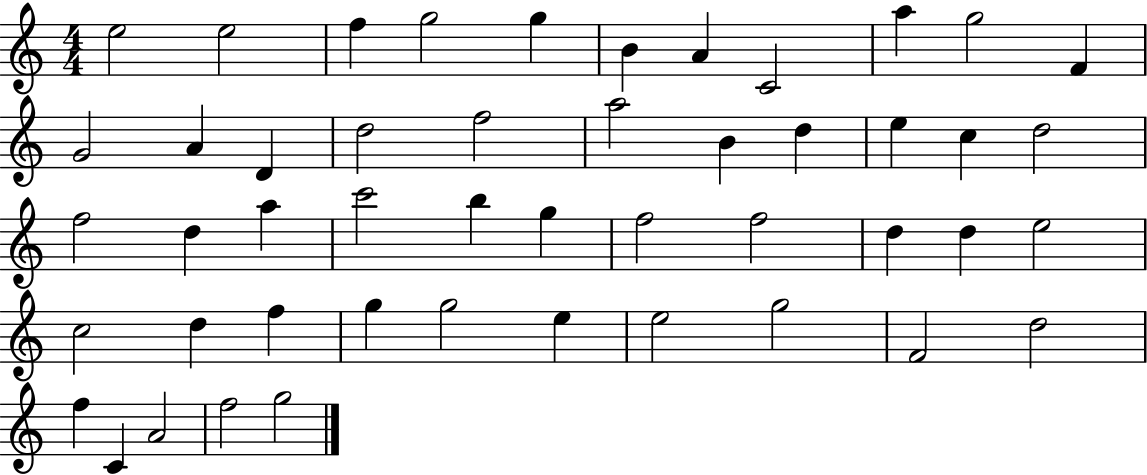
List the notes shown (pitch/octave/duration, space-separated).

E5/h E5/h F5/q G5/h G5/q B4/q A4/q C4/h A5/q G5/h F4/q G4/h A4/q D4/q D5/h F5/h A5/h B4/q D5/q E5/q C5/q D5/h F5/h D5/q A5/q C6/h B5/q G5/q F5/h F5/h D5/q D5/q E5/h C5/h D5/q F5/q G5/q G5/h E5/q E5/h G5/h F4/h D5/h F5/q C4/q A4/h F5/h G5/h